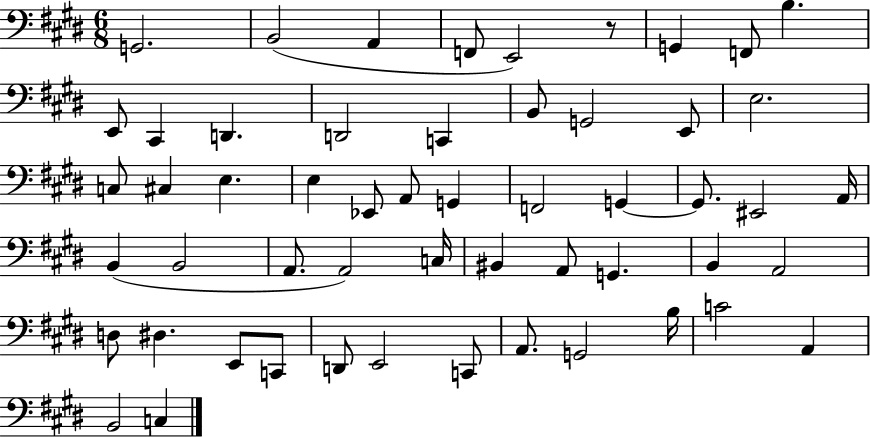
X:1
T:
M:6/8
L:1/8
K:E clef=bass
=G,,6 | (B,,4 A,,2 | =F,, E,,4) z | =G,,2 =F,, B,3 |
E,, C,,2 =D,,3 | =D,,4 =C,,2 | B,, =G,,4 E,, | E,6 |
=C, ^C,2 E,3 | E,2 _E,, A,, =G,,2 | =F,,4 =G,,2- | =G,,3/2 ^E,,4 A,,/2 |
(B,,2 B,,4 | A,,3/2 A,,4) =C,/2 | ^B,,2 A,, =G,,3 | B,,2 A,,4 |
=D, ^D,3 E,, =C,, | =D,, E,,4 =C,, | A,,3/2 =G,,4 B,/2 | =C4 A,,2 |
B,,4 =C,2 |]